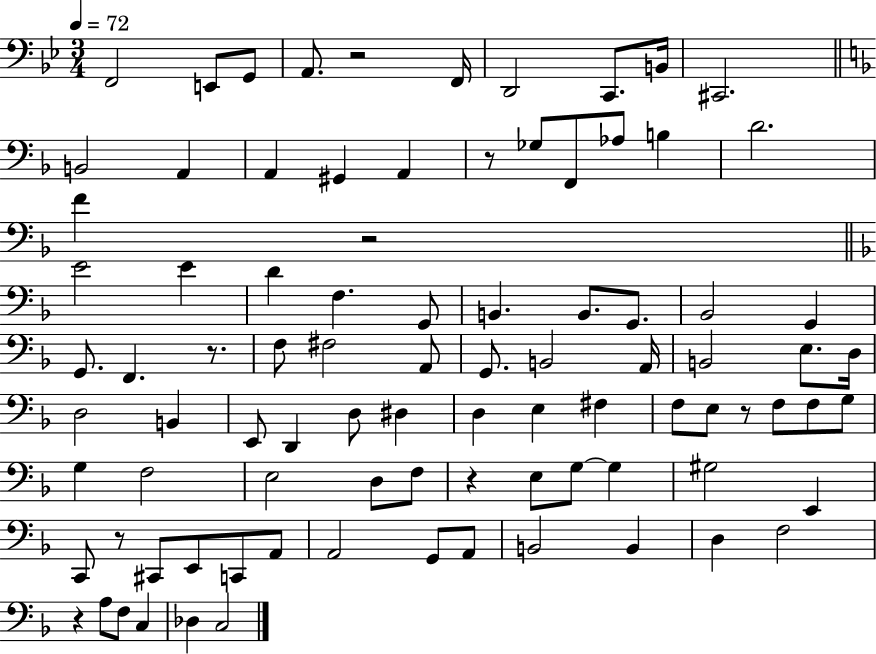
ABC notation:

X:1
T:
M:3/4
L:1/8
Q:1/4=72
K:Bb clef=bass
F,,4 =E,, G,, | A,,3/2 z4 F,,/2 | D,,4 C,,3/2 =B,,/2 | ^C,,6 ||
K:F clef=bass
=B,,4 A,,2 | A,,2 ^G,,2 A,,2 | z _G, F,, _A, =B,2 | D6 |
F2 z4 ||
K:F clef=bass
E4 E2 | D2 F,3 G,, | =B,,3 =B,,3/2 G,,3/2 | B,,4 G,,2 |
G,,3/2 F,,3 z3/2 | F, ^F,4 A,, | G,,3/2 =B,,4 A,,/2 | =B,,4 E,3/2 D,/2 |
D,4 =B,,2 | E,, D,,2 D, ^D,2 | D,2 E,2 ^F,2 | F, E, z F, F, G, |
G,2 F,4 | E,4 D, F, | z2 E, G,- G,2 | ^G,4 E,,2 |
C,, z ^C,, E,, =C,, A,, | A,,4 G,, A,, | =B,,4 =B,,2 | D,2 F,4 |
z2 A, F, C,2 | _D,2 C,4 |]